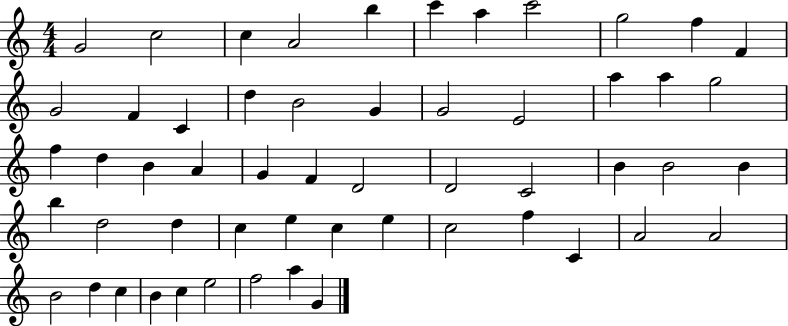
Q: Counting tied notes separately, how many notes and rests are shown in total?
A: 55